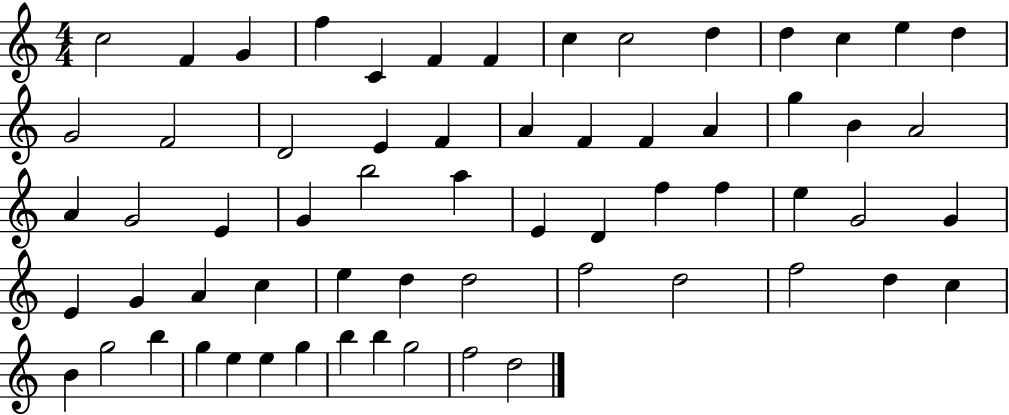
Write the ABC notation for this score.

X:1
T:
M:4/4
L:1/8
K:C
c4 F2 G2 | f2 C2 F2 F2 | c2 c4 d2 | d2 c2 e2 d2 |
G4 F4 | D4 E2 F2 | A2 F2 F2 A2 | g2 B2 A4 |
A2 G4 E2 | G2 b4 a2 | E2 D2 f2 f2 | e2 G4 G2 |
E2 G2 A2 c2 | e2 d2 d4 | f4 d4 | f4 d2 c2 |
B2 g4 b2 | g2 e2 e2 g2 | b2 b2 g4 | f4 d4 |]